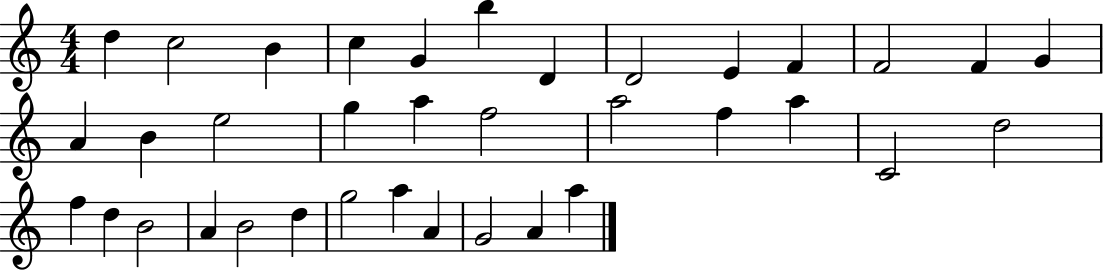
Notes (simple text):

D5/q C5/h B4/q C5/q G4/q B5/q D4/q D4/h E4/q F4/q F4/h F4/q G4/q A4/q B4/q E5/h G5/q A5/q F5/h A5/h F5/q A5/q C4/h D5/h F5/q D5/q B4/h A4/q B4/h D5/q G5/h A5/q A4/q G4/h A4/q A5/q